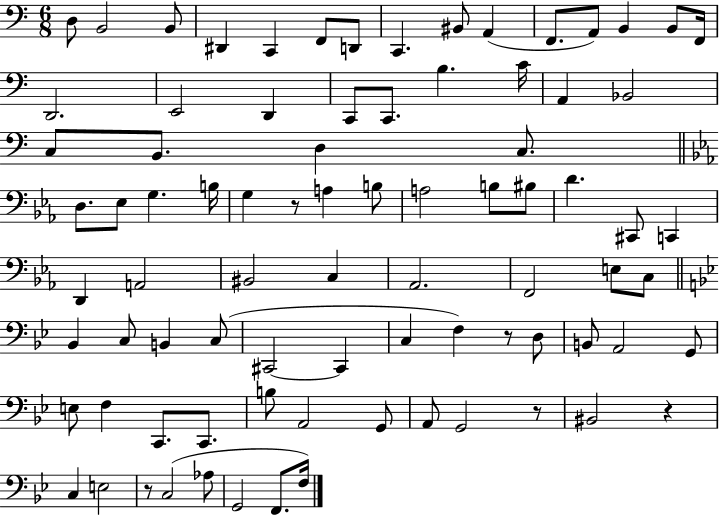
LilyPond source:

{
  \clef bass
  \numericTimeSignature
  \time 6/8
  \key c \major
  d8 b,2 b,8 | dis,4 c,4 f,8 d,8 | c,4. bis,8 a,4( | f,8. a,8) b,4 b,8 f,16 | \break d,2. | e,2 d,4 | c,8 c,8. b4. c'16 | a,4 bes,2 | \break c8 b,8. d4 c8. | \bar "||" \break \key c \minor d8. ees8 g4. b16 | g4 r8 a4 b8 | a2 b8 bis8 | d'4. cis,8 c,4 | \break d,4 a,2 | bis,2 c4 | aes,2. | f,2 e8 c8 | \break \bar "||" \break \key bes \major bes,4 c8 b,4 c8( | cis,2~ cis,4 | c4 f4) r8 d8 | b,8 a,2 g,8 | \break e8 f4 c,8. c,8. | b8 a,2 g,8 | a,8 g,2 r8 | bis,2 r4 | \break c4 e2 | r8 c2( aes8 | g,2 f,8. f16) | \bar "|."
}